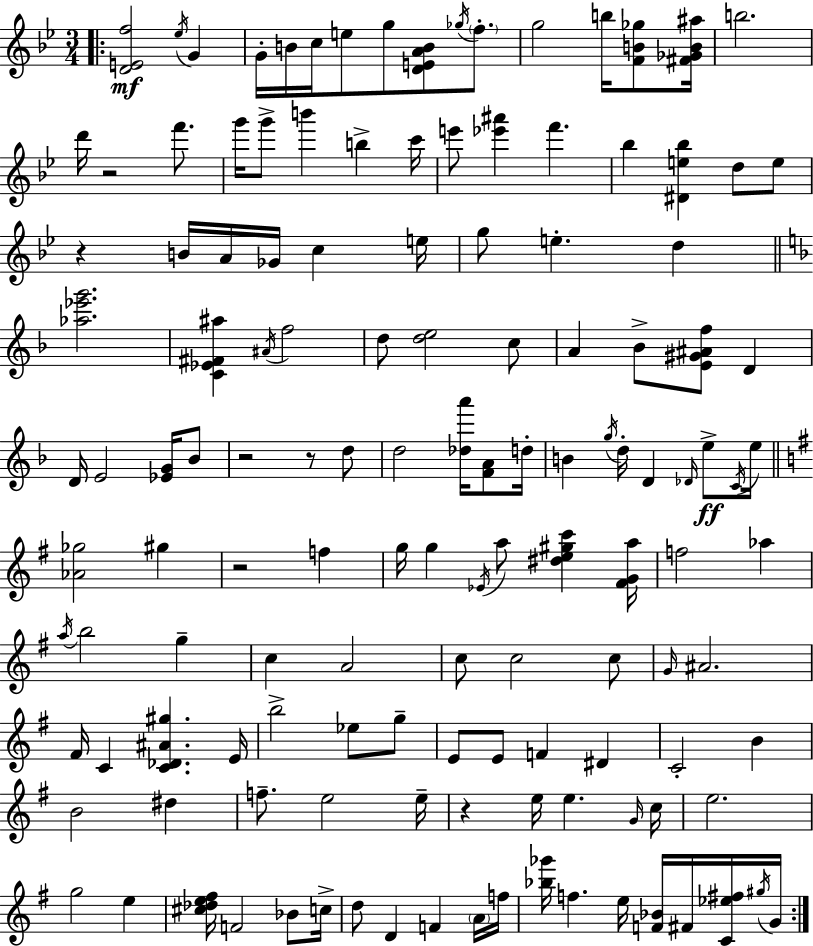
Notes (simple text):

[D4,E4,F5]/h {Eb5/s} G4/q G4/s B4/s C5/s E5/e G5/e [D4,E4,A4,B4]/e {Gb5/s} F5/e. G5/h B5/s [F4,B4,Gb5]/e [F#4,Gb4,B4,A#5]/s B5/h. D6/s R/h F6/e. G6/s G6/e B6/q B5/q C6/s E6/e [Eb6,A#6]/q F6/q. Bb5/q [D#4,E5,Bb5]/q D5/e E5/e R/q B4/s A4/s Gb4/s C5/q E5/s G5/e E5/q. D5/q [Ab5,Eb6,G6]/h. [C4,Eb4,F#4,A#5]/q {A#4/s} F5/h D5/e [D5,E5]/h C5/e A4/q Bb4/e [E4,G#4,A#4,F5]/e D4/q D4/s E4/h [Eb4,G4]/s Bb4/e R/h R/e D5/e D5/h [Db5,A6]/s [F4,A4]/e D5/s B4/q {G5/s} D5/s D4/q {Db4/s} E5/e {C4/s} E5/s [Ab4,Gb5]/h G#5/q R/h F5/q G5/s G5/q {Eb4/s} A5/e [D#5,E5,G#5,C6]/q [F#4,G4,A5]/s F5/h Ab5/q {A5/s} B5/h G5/q C5/q A4/h C5/e C5/h C5/e {G4/s} A#4/h. F#4/s C4/q [C4,Db4,A#4,G#5]/q. E4/s B5/h Eb5/e G5/e E4/e E4/e F4/q D#4/q C4/h B4/q B4/h D#5/q F5/e. E5/h E5/s R/q E5/s E5/q. {G4/s} C5/s E5/h. G5/h E5/q [C#5,Db5,E5,F#5]/s F4/h Bb4/e C5/s D5/e D4/q F4/q A4/s F5/s [Bb5,Gb6]/s F5/q. E5/s [F4,Bb4]/s F#4/s [C4,Eb5,F#5]/s {G#5/s} G4/s